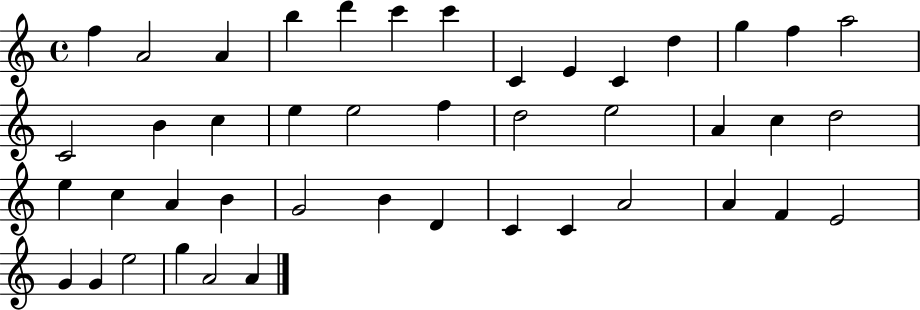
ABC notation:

X:1
T:
M:C
L:1/8
K:C
f2 A4 A2 | b2 d'2 c'2 c'2 | C2 E2 C2 d2 | g2 f2 a4 |
C4 B2 c2 | e2 e4 f2 | d4 e4 | A2 c2 d4 |
e2 c2 A2 B2 | G4 B2 D2 | C2 C2 A4 | A2 F2 E4 |
G2 G2 e4 | g2 A4 A2 |]